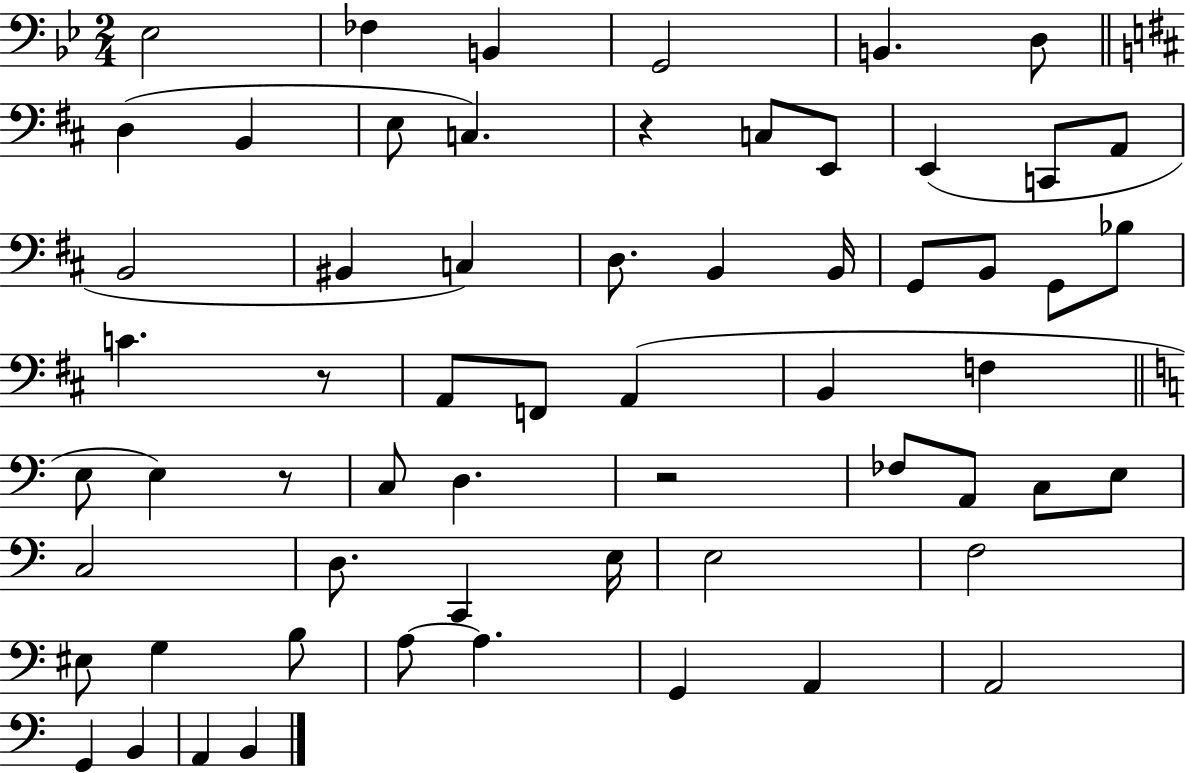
{
  \clef bass
  \numericTimeSignature
  \time 2/4
  \key bes \major
  ees2 | fes4 b,4 | g,2 | b,4. d8 | \break \bar "||" \break \key b \minor d4( b,4 | e8 c4.) | r4 c8 e,8 | e,4( c,8 a,8 | \break b,2 | bis,4 c4) | d8. b,4 b,16 | g,8 b,8 g,8 bes8 | \break c'4. r8 | a,8 f,8 a,4( | b,4 f4 | \bar "||" \break \key a \minor e8 e4) r8 | c8 d4. | r2 | fes8 a,8 c8 e8 | \break c2 | d8. c,4 e16 | e2 | f2 | \break eis8 g4 b8 | a8~ a4. | g,4 a,4 | a,2 | \break g,4 b,4 | a,4 b,4 | \bar "|."
}